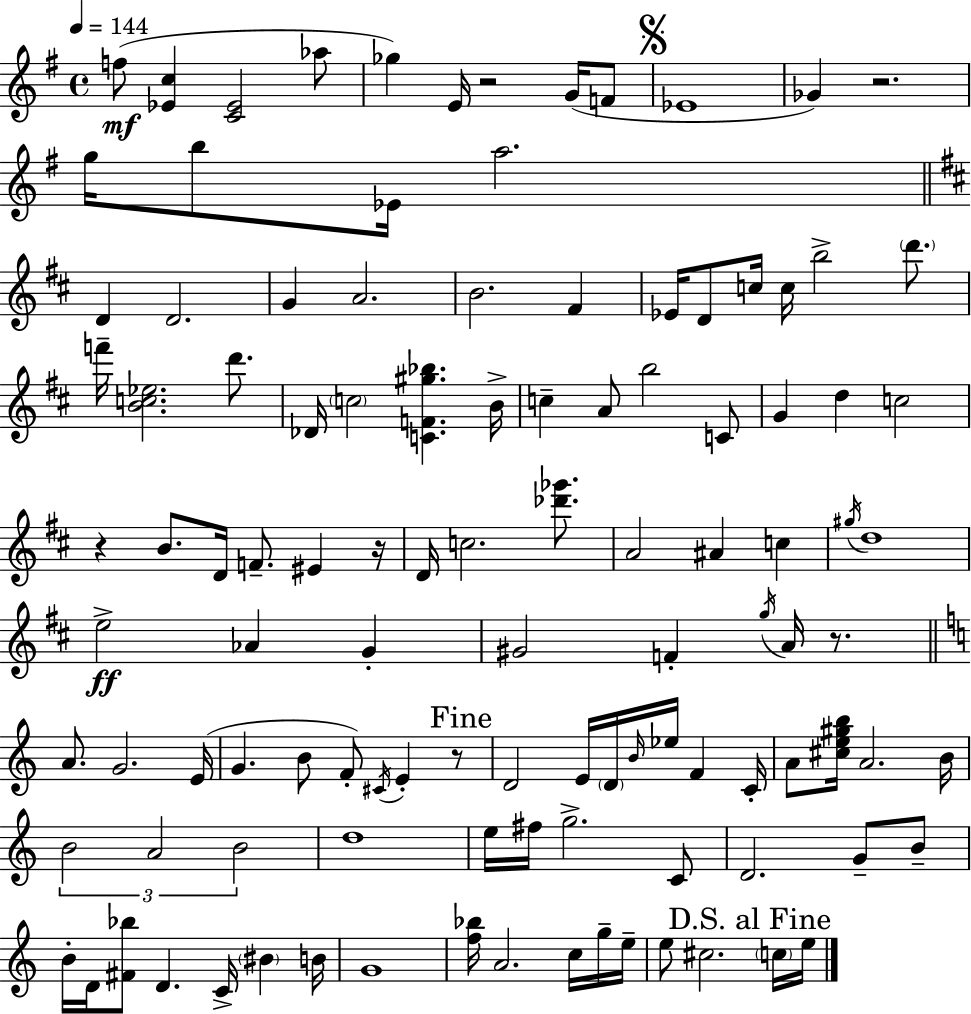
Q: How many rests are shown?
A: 6